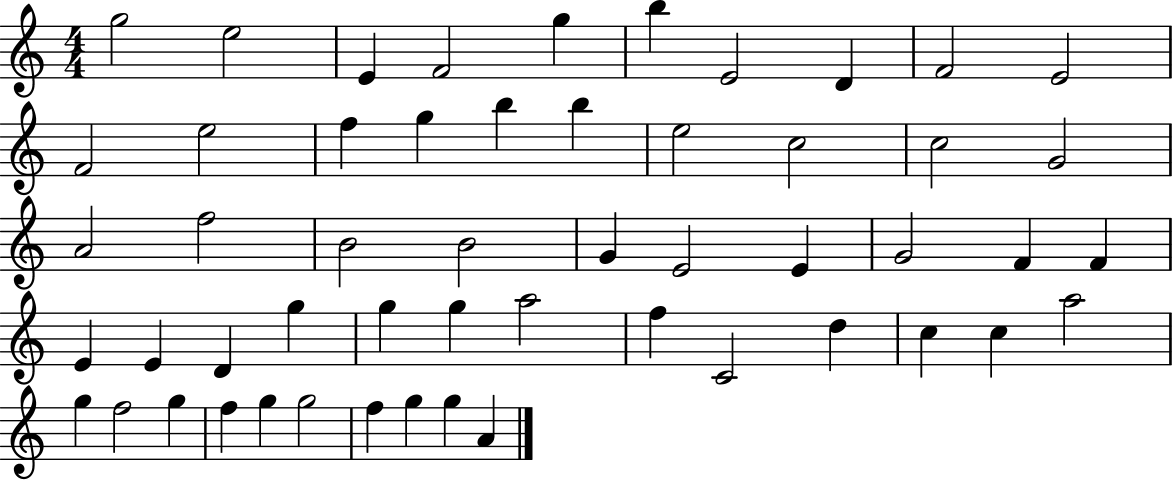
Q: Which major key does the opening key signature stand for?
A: C major